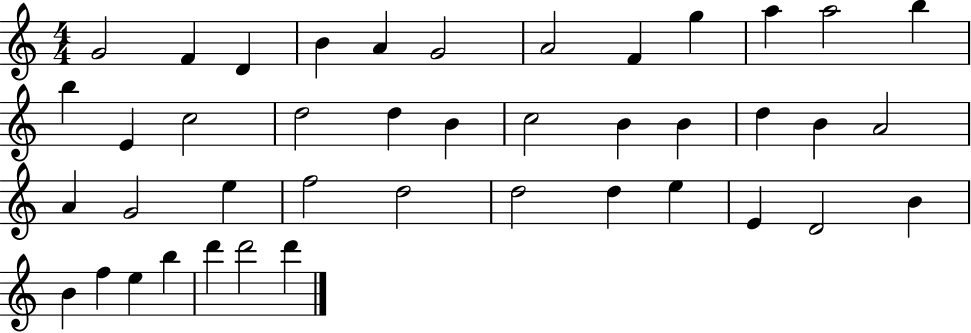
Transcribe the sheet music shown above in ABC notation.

X:1
T:
M:4/4
L:1/8
K:C
G4 F2 D2 | B2 A2 G4 | A4 F2 g2 | a2 a4 b2 |
b2 E2 c4 | d4 d2 B2 | c4 B2 B2 | d2 B2 A4 |
A2 G4 e2 | f4 d4 | d4 d2 e2 | E2 D4 B2 |
B2 f2 e2 b2 | d'2 d'4 d'2 |]